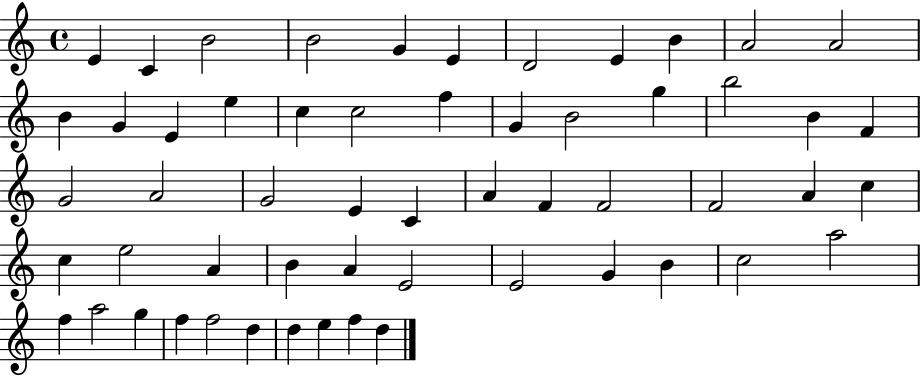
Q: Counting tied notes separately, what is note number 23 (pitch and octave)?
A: B4